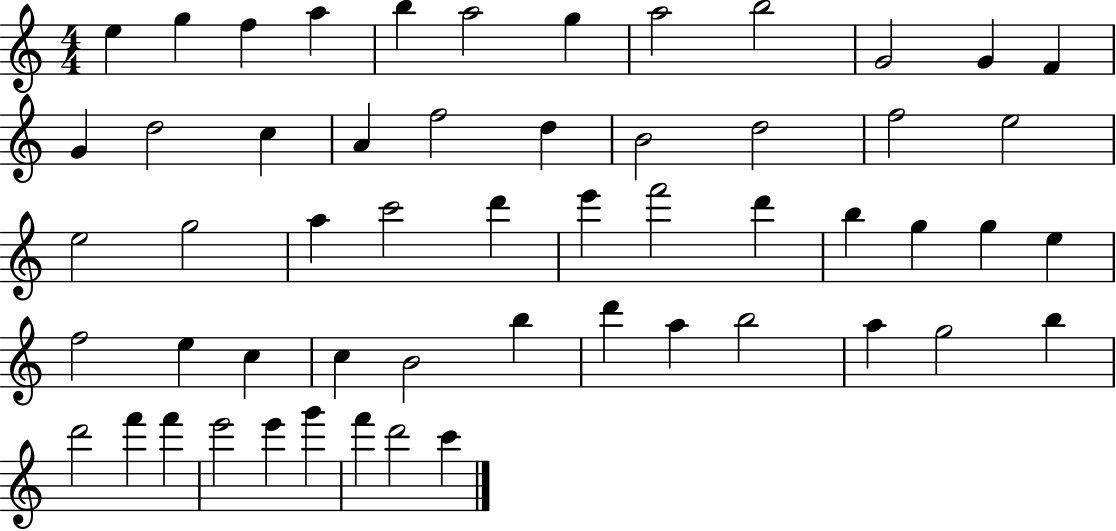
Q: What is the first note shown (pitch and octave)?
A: E5